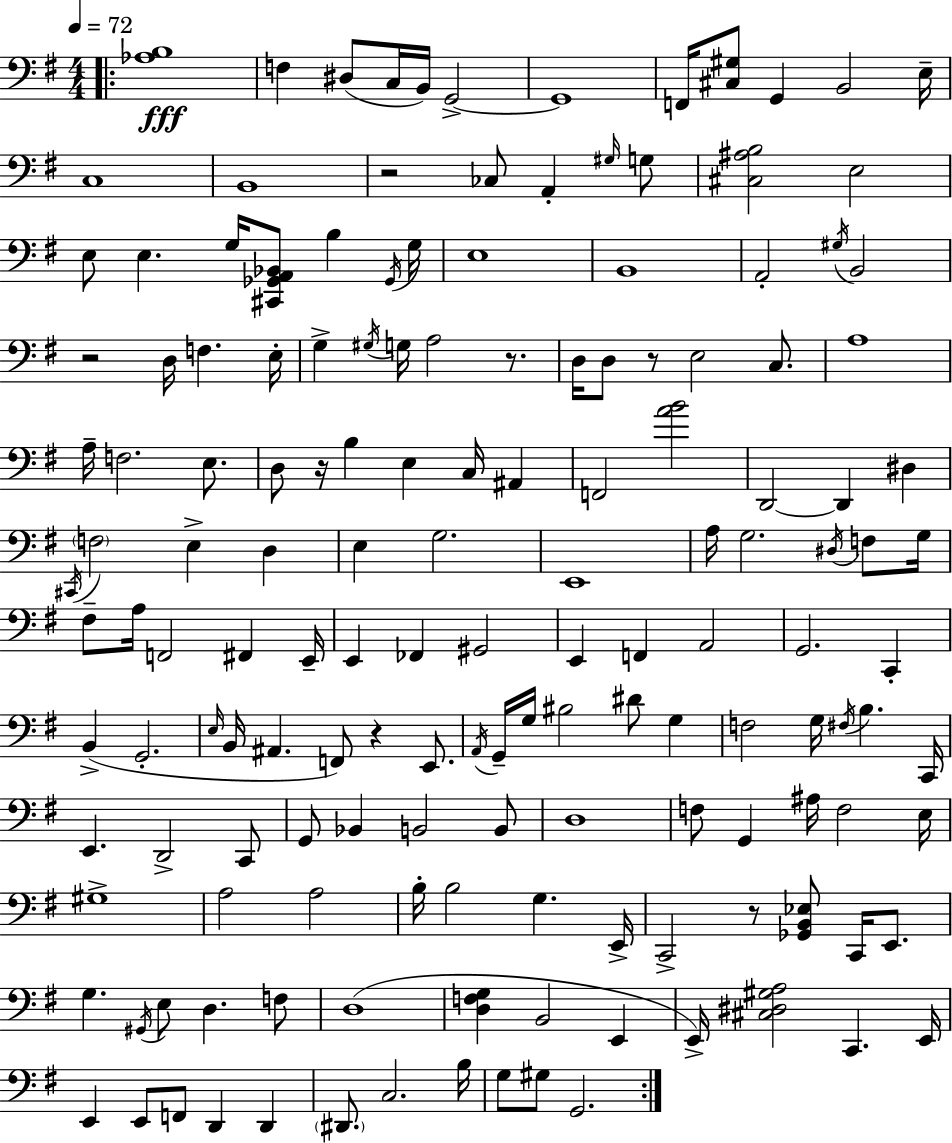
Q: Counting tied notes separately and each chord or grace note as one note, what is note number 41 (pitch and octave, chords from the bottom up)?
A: D3